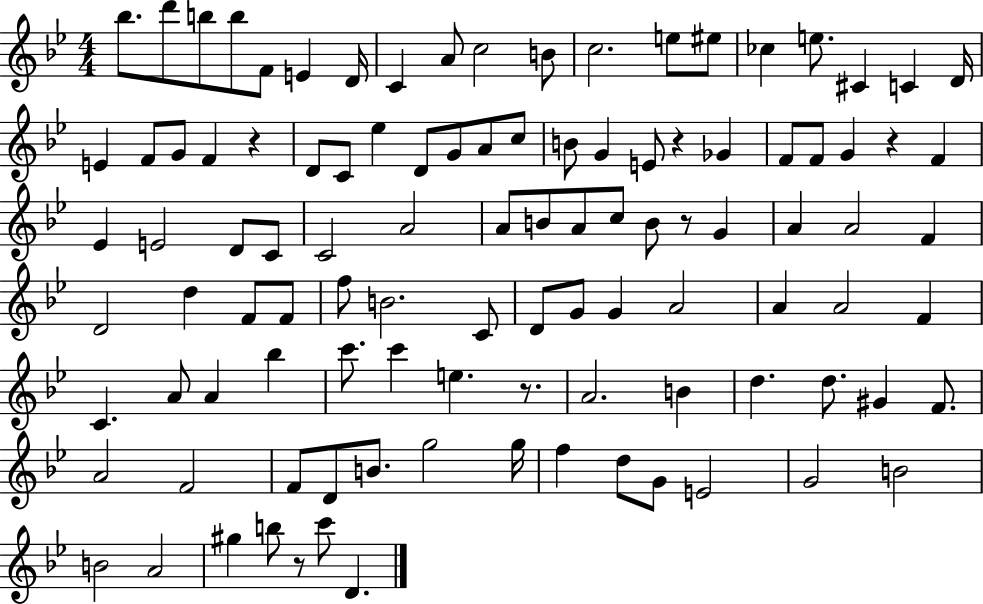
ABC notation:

X:1
T:
M:4/4
L:1/8
K:Bb
b3/2 d' =b =b F =E2 D/2 | C2 A c4 =B | c6 =e ^e | _c2 =e3/2 ^C2 =C2 D/2 |
=E2 F G F2 z2 | D C e2 D G A c | =B G2 =E z2 _G2 | F F G2 z2 F2 |
E2 =E4 D C | C4 A4 | A =B A c =B z G2 | A2 A4 F2 |
D4 d2 F F | f =B6 C | D G G2 A4 | A2 A4 F2 |
C3 A A2 b2 | c'3/2 c'2 =e3 z3/2 | A6 =B2 | d3 d3/2 ^G2 F3/2 |
A4 F4 | F D =B3/2 g4 g/2 | f2 d G =E4 | G4 =B4 |
=B4 A4 | ^g2 =b z c' D3 |]